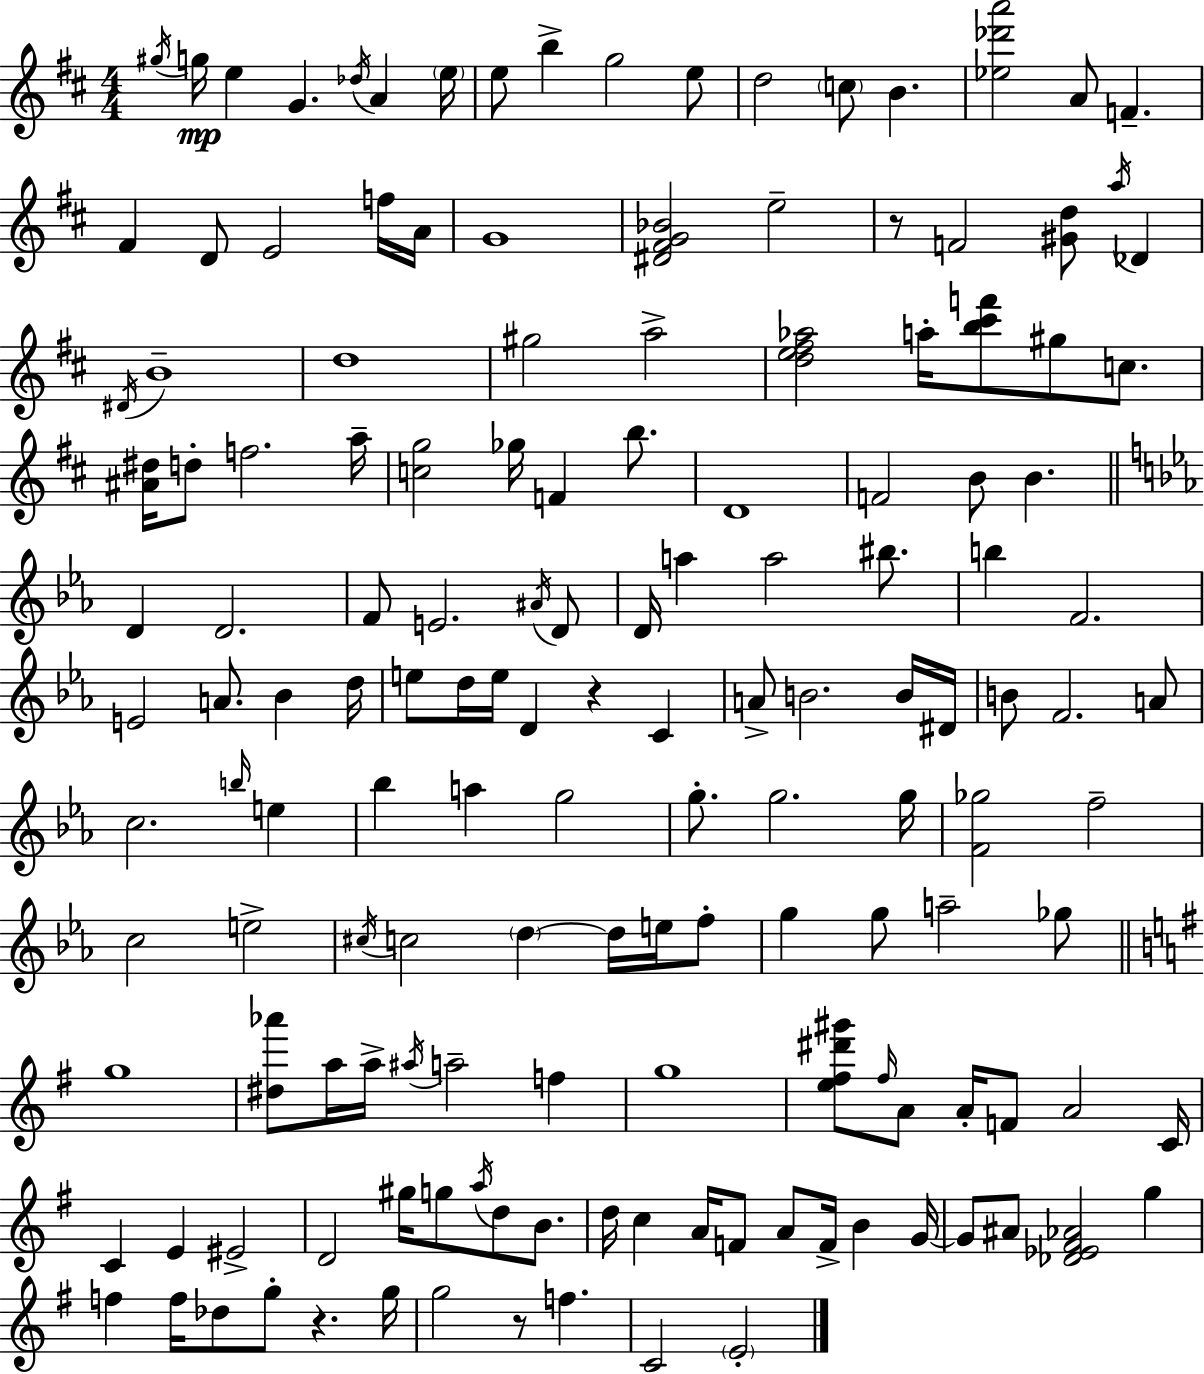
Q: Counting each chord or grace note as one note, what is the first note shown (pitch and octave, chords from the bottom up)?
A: G#5